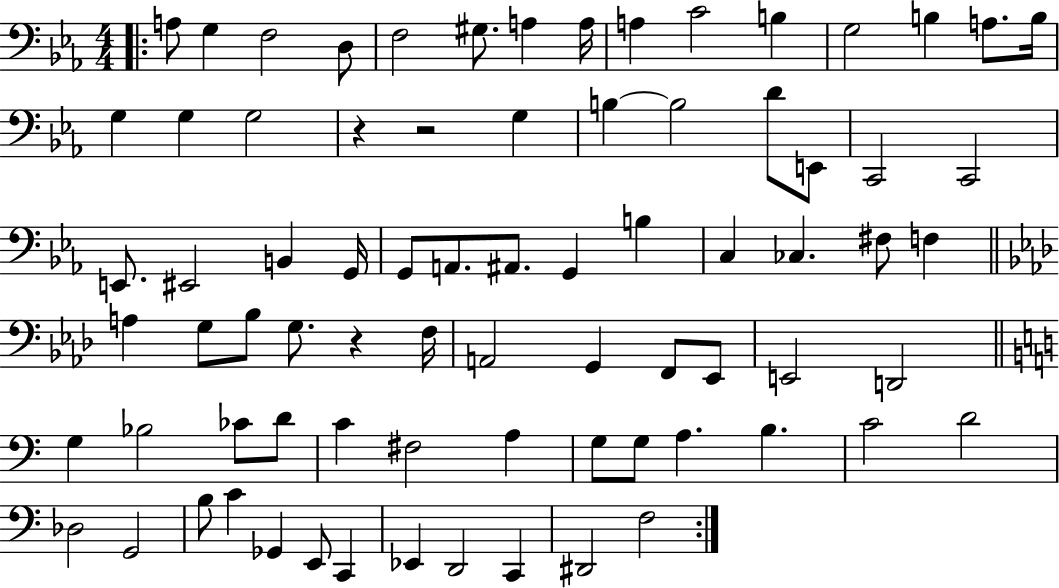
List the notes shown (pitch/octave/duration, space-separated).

A3/e G3/q F3/h D3/e F3/h G#3/e. A3/q A3/s A3/q C4/h B3/q G3/h B3/q A3/e. B3/s G3/q G3/q G3/h R/q R/h G3/q B3/q B3/h D4/e E2/e C2/h C2/h E2/e. E#2/h B2/q G2/s G2/e A2/e. A#2/e. G2/q B3/q C3/q Cb3/q. F#3/e F3/q A3/q G3/e Bb3/e G3/e. R/q F3/s A2/h G2/q F2/e Eb2/e E2/h D2/h G3/q Bb3/h Cb4/e D4/e C4/q F#3/h A3/q G3/e G3/e A3/q. B3/q. C4/h D4/h Db3/h G2/h B3/e C4/q Gb2/q E2/e C2/q Eb2/q D2/h C2/q D#2/h F3/h